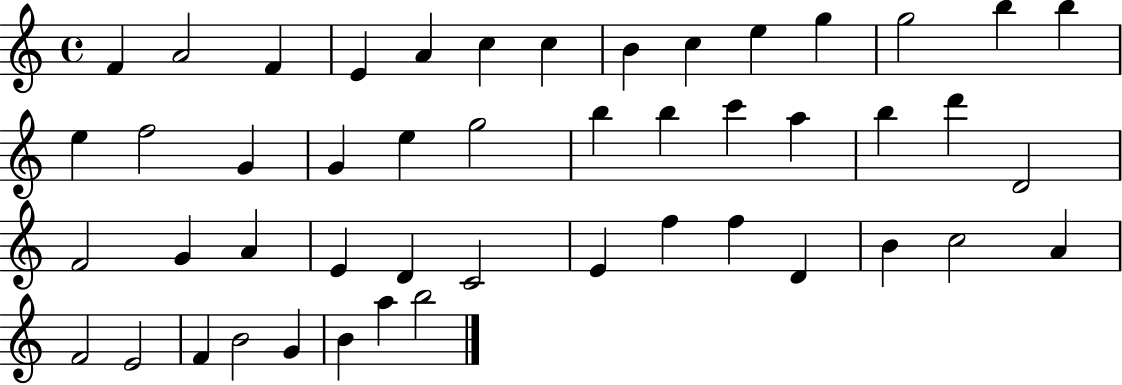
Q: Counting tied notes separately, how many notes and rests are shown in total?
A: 48